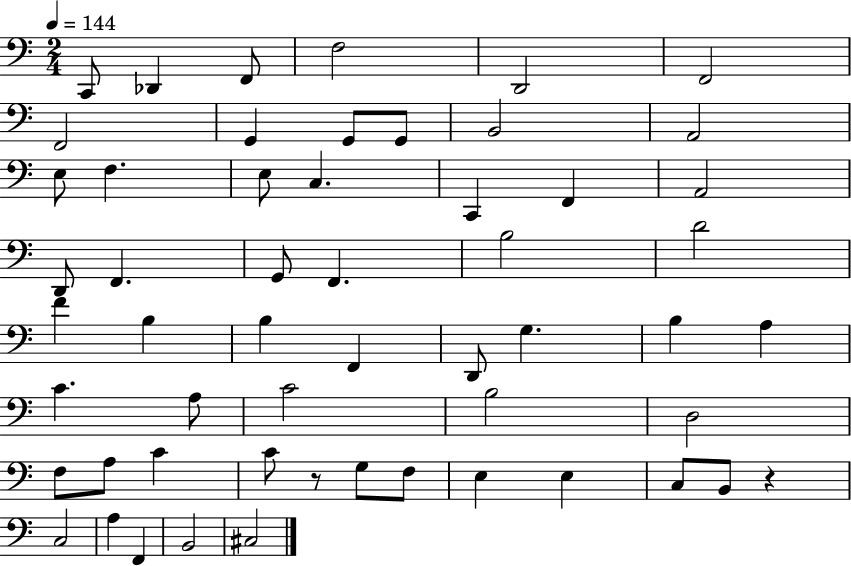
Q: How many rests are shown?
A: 2